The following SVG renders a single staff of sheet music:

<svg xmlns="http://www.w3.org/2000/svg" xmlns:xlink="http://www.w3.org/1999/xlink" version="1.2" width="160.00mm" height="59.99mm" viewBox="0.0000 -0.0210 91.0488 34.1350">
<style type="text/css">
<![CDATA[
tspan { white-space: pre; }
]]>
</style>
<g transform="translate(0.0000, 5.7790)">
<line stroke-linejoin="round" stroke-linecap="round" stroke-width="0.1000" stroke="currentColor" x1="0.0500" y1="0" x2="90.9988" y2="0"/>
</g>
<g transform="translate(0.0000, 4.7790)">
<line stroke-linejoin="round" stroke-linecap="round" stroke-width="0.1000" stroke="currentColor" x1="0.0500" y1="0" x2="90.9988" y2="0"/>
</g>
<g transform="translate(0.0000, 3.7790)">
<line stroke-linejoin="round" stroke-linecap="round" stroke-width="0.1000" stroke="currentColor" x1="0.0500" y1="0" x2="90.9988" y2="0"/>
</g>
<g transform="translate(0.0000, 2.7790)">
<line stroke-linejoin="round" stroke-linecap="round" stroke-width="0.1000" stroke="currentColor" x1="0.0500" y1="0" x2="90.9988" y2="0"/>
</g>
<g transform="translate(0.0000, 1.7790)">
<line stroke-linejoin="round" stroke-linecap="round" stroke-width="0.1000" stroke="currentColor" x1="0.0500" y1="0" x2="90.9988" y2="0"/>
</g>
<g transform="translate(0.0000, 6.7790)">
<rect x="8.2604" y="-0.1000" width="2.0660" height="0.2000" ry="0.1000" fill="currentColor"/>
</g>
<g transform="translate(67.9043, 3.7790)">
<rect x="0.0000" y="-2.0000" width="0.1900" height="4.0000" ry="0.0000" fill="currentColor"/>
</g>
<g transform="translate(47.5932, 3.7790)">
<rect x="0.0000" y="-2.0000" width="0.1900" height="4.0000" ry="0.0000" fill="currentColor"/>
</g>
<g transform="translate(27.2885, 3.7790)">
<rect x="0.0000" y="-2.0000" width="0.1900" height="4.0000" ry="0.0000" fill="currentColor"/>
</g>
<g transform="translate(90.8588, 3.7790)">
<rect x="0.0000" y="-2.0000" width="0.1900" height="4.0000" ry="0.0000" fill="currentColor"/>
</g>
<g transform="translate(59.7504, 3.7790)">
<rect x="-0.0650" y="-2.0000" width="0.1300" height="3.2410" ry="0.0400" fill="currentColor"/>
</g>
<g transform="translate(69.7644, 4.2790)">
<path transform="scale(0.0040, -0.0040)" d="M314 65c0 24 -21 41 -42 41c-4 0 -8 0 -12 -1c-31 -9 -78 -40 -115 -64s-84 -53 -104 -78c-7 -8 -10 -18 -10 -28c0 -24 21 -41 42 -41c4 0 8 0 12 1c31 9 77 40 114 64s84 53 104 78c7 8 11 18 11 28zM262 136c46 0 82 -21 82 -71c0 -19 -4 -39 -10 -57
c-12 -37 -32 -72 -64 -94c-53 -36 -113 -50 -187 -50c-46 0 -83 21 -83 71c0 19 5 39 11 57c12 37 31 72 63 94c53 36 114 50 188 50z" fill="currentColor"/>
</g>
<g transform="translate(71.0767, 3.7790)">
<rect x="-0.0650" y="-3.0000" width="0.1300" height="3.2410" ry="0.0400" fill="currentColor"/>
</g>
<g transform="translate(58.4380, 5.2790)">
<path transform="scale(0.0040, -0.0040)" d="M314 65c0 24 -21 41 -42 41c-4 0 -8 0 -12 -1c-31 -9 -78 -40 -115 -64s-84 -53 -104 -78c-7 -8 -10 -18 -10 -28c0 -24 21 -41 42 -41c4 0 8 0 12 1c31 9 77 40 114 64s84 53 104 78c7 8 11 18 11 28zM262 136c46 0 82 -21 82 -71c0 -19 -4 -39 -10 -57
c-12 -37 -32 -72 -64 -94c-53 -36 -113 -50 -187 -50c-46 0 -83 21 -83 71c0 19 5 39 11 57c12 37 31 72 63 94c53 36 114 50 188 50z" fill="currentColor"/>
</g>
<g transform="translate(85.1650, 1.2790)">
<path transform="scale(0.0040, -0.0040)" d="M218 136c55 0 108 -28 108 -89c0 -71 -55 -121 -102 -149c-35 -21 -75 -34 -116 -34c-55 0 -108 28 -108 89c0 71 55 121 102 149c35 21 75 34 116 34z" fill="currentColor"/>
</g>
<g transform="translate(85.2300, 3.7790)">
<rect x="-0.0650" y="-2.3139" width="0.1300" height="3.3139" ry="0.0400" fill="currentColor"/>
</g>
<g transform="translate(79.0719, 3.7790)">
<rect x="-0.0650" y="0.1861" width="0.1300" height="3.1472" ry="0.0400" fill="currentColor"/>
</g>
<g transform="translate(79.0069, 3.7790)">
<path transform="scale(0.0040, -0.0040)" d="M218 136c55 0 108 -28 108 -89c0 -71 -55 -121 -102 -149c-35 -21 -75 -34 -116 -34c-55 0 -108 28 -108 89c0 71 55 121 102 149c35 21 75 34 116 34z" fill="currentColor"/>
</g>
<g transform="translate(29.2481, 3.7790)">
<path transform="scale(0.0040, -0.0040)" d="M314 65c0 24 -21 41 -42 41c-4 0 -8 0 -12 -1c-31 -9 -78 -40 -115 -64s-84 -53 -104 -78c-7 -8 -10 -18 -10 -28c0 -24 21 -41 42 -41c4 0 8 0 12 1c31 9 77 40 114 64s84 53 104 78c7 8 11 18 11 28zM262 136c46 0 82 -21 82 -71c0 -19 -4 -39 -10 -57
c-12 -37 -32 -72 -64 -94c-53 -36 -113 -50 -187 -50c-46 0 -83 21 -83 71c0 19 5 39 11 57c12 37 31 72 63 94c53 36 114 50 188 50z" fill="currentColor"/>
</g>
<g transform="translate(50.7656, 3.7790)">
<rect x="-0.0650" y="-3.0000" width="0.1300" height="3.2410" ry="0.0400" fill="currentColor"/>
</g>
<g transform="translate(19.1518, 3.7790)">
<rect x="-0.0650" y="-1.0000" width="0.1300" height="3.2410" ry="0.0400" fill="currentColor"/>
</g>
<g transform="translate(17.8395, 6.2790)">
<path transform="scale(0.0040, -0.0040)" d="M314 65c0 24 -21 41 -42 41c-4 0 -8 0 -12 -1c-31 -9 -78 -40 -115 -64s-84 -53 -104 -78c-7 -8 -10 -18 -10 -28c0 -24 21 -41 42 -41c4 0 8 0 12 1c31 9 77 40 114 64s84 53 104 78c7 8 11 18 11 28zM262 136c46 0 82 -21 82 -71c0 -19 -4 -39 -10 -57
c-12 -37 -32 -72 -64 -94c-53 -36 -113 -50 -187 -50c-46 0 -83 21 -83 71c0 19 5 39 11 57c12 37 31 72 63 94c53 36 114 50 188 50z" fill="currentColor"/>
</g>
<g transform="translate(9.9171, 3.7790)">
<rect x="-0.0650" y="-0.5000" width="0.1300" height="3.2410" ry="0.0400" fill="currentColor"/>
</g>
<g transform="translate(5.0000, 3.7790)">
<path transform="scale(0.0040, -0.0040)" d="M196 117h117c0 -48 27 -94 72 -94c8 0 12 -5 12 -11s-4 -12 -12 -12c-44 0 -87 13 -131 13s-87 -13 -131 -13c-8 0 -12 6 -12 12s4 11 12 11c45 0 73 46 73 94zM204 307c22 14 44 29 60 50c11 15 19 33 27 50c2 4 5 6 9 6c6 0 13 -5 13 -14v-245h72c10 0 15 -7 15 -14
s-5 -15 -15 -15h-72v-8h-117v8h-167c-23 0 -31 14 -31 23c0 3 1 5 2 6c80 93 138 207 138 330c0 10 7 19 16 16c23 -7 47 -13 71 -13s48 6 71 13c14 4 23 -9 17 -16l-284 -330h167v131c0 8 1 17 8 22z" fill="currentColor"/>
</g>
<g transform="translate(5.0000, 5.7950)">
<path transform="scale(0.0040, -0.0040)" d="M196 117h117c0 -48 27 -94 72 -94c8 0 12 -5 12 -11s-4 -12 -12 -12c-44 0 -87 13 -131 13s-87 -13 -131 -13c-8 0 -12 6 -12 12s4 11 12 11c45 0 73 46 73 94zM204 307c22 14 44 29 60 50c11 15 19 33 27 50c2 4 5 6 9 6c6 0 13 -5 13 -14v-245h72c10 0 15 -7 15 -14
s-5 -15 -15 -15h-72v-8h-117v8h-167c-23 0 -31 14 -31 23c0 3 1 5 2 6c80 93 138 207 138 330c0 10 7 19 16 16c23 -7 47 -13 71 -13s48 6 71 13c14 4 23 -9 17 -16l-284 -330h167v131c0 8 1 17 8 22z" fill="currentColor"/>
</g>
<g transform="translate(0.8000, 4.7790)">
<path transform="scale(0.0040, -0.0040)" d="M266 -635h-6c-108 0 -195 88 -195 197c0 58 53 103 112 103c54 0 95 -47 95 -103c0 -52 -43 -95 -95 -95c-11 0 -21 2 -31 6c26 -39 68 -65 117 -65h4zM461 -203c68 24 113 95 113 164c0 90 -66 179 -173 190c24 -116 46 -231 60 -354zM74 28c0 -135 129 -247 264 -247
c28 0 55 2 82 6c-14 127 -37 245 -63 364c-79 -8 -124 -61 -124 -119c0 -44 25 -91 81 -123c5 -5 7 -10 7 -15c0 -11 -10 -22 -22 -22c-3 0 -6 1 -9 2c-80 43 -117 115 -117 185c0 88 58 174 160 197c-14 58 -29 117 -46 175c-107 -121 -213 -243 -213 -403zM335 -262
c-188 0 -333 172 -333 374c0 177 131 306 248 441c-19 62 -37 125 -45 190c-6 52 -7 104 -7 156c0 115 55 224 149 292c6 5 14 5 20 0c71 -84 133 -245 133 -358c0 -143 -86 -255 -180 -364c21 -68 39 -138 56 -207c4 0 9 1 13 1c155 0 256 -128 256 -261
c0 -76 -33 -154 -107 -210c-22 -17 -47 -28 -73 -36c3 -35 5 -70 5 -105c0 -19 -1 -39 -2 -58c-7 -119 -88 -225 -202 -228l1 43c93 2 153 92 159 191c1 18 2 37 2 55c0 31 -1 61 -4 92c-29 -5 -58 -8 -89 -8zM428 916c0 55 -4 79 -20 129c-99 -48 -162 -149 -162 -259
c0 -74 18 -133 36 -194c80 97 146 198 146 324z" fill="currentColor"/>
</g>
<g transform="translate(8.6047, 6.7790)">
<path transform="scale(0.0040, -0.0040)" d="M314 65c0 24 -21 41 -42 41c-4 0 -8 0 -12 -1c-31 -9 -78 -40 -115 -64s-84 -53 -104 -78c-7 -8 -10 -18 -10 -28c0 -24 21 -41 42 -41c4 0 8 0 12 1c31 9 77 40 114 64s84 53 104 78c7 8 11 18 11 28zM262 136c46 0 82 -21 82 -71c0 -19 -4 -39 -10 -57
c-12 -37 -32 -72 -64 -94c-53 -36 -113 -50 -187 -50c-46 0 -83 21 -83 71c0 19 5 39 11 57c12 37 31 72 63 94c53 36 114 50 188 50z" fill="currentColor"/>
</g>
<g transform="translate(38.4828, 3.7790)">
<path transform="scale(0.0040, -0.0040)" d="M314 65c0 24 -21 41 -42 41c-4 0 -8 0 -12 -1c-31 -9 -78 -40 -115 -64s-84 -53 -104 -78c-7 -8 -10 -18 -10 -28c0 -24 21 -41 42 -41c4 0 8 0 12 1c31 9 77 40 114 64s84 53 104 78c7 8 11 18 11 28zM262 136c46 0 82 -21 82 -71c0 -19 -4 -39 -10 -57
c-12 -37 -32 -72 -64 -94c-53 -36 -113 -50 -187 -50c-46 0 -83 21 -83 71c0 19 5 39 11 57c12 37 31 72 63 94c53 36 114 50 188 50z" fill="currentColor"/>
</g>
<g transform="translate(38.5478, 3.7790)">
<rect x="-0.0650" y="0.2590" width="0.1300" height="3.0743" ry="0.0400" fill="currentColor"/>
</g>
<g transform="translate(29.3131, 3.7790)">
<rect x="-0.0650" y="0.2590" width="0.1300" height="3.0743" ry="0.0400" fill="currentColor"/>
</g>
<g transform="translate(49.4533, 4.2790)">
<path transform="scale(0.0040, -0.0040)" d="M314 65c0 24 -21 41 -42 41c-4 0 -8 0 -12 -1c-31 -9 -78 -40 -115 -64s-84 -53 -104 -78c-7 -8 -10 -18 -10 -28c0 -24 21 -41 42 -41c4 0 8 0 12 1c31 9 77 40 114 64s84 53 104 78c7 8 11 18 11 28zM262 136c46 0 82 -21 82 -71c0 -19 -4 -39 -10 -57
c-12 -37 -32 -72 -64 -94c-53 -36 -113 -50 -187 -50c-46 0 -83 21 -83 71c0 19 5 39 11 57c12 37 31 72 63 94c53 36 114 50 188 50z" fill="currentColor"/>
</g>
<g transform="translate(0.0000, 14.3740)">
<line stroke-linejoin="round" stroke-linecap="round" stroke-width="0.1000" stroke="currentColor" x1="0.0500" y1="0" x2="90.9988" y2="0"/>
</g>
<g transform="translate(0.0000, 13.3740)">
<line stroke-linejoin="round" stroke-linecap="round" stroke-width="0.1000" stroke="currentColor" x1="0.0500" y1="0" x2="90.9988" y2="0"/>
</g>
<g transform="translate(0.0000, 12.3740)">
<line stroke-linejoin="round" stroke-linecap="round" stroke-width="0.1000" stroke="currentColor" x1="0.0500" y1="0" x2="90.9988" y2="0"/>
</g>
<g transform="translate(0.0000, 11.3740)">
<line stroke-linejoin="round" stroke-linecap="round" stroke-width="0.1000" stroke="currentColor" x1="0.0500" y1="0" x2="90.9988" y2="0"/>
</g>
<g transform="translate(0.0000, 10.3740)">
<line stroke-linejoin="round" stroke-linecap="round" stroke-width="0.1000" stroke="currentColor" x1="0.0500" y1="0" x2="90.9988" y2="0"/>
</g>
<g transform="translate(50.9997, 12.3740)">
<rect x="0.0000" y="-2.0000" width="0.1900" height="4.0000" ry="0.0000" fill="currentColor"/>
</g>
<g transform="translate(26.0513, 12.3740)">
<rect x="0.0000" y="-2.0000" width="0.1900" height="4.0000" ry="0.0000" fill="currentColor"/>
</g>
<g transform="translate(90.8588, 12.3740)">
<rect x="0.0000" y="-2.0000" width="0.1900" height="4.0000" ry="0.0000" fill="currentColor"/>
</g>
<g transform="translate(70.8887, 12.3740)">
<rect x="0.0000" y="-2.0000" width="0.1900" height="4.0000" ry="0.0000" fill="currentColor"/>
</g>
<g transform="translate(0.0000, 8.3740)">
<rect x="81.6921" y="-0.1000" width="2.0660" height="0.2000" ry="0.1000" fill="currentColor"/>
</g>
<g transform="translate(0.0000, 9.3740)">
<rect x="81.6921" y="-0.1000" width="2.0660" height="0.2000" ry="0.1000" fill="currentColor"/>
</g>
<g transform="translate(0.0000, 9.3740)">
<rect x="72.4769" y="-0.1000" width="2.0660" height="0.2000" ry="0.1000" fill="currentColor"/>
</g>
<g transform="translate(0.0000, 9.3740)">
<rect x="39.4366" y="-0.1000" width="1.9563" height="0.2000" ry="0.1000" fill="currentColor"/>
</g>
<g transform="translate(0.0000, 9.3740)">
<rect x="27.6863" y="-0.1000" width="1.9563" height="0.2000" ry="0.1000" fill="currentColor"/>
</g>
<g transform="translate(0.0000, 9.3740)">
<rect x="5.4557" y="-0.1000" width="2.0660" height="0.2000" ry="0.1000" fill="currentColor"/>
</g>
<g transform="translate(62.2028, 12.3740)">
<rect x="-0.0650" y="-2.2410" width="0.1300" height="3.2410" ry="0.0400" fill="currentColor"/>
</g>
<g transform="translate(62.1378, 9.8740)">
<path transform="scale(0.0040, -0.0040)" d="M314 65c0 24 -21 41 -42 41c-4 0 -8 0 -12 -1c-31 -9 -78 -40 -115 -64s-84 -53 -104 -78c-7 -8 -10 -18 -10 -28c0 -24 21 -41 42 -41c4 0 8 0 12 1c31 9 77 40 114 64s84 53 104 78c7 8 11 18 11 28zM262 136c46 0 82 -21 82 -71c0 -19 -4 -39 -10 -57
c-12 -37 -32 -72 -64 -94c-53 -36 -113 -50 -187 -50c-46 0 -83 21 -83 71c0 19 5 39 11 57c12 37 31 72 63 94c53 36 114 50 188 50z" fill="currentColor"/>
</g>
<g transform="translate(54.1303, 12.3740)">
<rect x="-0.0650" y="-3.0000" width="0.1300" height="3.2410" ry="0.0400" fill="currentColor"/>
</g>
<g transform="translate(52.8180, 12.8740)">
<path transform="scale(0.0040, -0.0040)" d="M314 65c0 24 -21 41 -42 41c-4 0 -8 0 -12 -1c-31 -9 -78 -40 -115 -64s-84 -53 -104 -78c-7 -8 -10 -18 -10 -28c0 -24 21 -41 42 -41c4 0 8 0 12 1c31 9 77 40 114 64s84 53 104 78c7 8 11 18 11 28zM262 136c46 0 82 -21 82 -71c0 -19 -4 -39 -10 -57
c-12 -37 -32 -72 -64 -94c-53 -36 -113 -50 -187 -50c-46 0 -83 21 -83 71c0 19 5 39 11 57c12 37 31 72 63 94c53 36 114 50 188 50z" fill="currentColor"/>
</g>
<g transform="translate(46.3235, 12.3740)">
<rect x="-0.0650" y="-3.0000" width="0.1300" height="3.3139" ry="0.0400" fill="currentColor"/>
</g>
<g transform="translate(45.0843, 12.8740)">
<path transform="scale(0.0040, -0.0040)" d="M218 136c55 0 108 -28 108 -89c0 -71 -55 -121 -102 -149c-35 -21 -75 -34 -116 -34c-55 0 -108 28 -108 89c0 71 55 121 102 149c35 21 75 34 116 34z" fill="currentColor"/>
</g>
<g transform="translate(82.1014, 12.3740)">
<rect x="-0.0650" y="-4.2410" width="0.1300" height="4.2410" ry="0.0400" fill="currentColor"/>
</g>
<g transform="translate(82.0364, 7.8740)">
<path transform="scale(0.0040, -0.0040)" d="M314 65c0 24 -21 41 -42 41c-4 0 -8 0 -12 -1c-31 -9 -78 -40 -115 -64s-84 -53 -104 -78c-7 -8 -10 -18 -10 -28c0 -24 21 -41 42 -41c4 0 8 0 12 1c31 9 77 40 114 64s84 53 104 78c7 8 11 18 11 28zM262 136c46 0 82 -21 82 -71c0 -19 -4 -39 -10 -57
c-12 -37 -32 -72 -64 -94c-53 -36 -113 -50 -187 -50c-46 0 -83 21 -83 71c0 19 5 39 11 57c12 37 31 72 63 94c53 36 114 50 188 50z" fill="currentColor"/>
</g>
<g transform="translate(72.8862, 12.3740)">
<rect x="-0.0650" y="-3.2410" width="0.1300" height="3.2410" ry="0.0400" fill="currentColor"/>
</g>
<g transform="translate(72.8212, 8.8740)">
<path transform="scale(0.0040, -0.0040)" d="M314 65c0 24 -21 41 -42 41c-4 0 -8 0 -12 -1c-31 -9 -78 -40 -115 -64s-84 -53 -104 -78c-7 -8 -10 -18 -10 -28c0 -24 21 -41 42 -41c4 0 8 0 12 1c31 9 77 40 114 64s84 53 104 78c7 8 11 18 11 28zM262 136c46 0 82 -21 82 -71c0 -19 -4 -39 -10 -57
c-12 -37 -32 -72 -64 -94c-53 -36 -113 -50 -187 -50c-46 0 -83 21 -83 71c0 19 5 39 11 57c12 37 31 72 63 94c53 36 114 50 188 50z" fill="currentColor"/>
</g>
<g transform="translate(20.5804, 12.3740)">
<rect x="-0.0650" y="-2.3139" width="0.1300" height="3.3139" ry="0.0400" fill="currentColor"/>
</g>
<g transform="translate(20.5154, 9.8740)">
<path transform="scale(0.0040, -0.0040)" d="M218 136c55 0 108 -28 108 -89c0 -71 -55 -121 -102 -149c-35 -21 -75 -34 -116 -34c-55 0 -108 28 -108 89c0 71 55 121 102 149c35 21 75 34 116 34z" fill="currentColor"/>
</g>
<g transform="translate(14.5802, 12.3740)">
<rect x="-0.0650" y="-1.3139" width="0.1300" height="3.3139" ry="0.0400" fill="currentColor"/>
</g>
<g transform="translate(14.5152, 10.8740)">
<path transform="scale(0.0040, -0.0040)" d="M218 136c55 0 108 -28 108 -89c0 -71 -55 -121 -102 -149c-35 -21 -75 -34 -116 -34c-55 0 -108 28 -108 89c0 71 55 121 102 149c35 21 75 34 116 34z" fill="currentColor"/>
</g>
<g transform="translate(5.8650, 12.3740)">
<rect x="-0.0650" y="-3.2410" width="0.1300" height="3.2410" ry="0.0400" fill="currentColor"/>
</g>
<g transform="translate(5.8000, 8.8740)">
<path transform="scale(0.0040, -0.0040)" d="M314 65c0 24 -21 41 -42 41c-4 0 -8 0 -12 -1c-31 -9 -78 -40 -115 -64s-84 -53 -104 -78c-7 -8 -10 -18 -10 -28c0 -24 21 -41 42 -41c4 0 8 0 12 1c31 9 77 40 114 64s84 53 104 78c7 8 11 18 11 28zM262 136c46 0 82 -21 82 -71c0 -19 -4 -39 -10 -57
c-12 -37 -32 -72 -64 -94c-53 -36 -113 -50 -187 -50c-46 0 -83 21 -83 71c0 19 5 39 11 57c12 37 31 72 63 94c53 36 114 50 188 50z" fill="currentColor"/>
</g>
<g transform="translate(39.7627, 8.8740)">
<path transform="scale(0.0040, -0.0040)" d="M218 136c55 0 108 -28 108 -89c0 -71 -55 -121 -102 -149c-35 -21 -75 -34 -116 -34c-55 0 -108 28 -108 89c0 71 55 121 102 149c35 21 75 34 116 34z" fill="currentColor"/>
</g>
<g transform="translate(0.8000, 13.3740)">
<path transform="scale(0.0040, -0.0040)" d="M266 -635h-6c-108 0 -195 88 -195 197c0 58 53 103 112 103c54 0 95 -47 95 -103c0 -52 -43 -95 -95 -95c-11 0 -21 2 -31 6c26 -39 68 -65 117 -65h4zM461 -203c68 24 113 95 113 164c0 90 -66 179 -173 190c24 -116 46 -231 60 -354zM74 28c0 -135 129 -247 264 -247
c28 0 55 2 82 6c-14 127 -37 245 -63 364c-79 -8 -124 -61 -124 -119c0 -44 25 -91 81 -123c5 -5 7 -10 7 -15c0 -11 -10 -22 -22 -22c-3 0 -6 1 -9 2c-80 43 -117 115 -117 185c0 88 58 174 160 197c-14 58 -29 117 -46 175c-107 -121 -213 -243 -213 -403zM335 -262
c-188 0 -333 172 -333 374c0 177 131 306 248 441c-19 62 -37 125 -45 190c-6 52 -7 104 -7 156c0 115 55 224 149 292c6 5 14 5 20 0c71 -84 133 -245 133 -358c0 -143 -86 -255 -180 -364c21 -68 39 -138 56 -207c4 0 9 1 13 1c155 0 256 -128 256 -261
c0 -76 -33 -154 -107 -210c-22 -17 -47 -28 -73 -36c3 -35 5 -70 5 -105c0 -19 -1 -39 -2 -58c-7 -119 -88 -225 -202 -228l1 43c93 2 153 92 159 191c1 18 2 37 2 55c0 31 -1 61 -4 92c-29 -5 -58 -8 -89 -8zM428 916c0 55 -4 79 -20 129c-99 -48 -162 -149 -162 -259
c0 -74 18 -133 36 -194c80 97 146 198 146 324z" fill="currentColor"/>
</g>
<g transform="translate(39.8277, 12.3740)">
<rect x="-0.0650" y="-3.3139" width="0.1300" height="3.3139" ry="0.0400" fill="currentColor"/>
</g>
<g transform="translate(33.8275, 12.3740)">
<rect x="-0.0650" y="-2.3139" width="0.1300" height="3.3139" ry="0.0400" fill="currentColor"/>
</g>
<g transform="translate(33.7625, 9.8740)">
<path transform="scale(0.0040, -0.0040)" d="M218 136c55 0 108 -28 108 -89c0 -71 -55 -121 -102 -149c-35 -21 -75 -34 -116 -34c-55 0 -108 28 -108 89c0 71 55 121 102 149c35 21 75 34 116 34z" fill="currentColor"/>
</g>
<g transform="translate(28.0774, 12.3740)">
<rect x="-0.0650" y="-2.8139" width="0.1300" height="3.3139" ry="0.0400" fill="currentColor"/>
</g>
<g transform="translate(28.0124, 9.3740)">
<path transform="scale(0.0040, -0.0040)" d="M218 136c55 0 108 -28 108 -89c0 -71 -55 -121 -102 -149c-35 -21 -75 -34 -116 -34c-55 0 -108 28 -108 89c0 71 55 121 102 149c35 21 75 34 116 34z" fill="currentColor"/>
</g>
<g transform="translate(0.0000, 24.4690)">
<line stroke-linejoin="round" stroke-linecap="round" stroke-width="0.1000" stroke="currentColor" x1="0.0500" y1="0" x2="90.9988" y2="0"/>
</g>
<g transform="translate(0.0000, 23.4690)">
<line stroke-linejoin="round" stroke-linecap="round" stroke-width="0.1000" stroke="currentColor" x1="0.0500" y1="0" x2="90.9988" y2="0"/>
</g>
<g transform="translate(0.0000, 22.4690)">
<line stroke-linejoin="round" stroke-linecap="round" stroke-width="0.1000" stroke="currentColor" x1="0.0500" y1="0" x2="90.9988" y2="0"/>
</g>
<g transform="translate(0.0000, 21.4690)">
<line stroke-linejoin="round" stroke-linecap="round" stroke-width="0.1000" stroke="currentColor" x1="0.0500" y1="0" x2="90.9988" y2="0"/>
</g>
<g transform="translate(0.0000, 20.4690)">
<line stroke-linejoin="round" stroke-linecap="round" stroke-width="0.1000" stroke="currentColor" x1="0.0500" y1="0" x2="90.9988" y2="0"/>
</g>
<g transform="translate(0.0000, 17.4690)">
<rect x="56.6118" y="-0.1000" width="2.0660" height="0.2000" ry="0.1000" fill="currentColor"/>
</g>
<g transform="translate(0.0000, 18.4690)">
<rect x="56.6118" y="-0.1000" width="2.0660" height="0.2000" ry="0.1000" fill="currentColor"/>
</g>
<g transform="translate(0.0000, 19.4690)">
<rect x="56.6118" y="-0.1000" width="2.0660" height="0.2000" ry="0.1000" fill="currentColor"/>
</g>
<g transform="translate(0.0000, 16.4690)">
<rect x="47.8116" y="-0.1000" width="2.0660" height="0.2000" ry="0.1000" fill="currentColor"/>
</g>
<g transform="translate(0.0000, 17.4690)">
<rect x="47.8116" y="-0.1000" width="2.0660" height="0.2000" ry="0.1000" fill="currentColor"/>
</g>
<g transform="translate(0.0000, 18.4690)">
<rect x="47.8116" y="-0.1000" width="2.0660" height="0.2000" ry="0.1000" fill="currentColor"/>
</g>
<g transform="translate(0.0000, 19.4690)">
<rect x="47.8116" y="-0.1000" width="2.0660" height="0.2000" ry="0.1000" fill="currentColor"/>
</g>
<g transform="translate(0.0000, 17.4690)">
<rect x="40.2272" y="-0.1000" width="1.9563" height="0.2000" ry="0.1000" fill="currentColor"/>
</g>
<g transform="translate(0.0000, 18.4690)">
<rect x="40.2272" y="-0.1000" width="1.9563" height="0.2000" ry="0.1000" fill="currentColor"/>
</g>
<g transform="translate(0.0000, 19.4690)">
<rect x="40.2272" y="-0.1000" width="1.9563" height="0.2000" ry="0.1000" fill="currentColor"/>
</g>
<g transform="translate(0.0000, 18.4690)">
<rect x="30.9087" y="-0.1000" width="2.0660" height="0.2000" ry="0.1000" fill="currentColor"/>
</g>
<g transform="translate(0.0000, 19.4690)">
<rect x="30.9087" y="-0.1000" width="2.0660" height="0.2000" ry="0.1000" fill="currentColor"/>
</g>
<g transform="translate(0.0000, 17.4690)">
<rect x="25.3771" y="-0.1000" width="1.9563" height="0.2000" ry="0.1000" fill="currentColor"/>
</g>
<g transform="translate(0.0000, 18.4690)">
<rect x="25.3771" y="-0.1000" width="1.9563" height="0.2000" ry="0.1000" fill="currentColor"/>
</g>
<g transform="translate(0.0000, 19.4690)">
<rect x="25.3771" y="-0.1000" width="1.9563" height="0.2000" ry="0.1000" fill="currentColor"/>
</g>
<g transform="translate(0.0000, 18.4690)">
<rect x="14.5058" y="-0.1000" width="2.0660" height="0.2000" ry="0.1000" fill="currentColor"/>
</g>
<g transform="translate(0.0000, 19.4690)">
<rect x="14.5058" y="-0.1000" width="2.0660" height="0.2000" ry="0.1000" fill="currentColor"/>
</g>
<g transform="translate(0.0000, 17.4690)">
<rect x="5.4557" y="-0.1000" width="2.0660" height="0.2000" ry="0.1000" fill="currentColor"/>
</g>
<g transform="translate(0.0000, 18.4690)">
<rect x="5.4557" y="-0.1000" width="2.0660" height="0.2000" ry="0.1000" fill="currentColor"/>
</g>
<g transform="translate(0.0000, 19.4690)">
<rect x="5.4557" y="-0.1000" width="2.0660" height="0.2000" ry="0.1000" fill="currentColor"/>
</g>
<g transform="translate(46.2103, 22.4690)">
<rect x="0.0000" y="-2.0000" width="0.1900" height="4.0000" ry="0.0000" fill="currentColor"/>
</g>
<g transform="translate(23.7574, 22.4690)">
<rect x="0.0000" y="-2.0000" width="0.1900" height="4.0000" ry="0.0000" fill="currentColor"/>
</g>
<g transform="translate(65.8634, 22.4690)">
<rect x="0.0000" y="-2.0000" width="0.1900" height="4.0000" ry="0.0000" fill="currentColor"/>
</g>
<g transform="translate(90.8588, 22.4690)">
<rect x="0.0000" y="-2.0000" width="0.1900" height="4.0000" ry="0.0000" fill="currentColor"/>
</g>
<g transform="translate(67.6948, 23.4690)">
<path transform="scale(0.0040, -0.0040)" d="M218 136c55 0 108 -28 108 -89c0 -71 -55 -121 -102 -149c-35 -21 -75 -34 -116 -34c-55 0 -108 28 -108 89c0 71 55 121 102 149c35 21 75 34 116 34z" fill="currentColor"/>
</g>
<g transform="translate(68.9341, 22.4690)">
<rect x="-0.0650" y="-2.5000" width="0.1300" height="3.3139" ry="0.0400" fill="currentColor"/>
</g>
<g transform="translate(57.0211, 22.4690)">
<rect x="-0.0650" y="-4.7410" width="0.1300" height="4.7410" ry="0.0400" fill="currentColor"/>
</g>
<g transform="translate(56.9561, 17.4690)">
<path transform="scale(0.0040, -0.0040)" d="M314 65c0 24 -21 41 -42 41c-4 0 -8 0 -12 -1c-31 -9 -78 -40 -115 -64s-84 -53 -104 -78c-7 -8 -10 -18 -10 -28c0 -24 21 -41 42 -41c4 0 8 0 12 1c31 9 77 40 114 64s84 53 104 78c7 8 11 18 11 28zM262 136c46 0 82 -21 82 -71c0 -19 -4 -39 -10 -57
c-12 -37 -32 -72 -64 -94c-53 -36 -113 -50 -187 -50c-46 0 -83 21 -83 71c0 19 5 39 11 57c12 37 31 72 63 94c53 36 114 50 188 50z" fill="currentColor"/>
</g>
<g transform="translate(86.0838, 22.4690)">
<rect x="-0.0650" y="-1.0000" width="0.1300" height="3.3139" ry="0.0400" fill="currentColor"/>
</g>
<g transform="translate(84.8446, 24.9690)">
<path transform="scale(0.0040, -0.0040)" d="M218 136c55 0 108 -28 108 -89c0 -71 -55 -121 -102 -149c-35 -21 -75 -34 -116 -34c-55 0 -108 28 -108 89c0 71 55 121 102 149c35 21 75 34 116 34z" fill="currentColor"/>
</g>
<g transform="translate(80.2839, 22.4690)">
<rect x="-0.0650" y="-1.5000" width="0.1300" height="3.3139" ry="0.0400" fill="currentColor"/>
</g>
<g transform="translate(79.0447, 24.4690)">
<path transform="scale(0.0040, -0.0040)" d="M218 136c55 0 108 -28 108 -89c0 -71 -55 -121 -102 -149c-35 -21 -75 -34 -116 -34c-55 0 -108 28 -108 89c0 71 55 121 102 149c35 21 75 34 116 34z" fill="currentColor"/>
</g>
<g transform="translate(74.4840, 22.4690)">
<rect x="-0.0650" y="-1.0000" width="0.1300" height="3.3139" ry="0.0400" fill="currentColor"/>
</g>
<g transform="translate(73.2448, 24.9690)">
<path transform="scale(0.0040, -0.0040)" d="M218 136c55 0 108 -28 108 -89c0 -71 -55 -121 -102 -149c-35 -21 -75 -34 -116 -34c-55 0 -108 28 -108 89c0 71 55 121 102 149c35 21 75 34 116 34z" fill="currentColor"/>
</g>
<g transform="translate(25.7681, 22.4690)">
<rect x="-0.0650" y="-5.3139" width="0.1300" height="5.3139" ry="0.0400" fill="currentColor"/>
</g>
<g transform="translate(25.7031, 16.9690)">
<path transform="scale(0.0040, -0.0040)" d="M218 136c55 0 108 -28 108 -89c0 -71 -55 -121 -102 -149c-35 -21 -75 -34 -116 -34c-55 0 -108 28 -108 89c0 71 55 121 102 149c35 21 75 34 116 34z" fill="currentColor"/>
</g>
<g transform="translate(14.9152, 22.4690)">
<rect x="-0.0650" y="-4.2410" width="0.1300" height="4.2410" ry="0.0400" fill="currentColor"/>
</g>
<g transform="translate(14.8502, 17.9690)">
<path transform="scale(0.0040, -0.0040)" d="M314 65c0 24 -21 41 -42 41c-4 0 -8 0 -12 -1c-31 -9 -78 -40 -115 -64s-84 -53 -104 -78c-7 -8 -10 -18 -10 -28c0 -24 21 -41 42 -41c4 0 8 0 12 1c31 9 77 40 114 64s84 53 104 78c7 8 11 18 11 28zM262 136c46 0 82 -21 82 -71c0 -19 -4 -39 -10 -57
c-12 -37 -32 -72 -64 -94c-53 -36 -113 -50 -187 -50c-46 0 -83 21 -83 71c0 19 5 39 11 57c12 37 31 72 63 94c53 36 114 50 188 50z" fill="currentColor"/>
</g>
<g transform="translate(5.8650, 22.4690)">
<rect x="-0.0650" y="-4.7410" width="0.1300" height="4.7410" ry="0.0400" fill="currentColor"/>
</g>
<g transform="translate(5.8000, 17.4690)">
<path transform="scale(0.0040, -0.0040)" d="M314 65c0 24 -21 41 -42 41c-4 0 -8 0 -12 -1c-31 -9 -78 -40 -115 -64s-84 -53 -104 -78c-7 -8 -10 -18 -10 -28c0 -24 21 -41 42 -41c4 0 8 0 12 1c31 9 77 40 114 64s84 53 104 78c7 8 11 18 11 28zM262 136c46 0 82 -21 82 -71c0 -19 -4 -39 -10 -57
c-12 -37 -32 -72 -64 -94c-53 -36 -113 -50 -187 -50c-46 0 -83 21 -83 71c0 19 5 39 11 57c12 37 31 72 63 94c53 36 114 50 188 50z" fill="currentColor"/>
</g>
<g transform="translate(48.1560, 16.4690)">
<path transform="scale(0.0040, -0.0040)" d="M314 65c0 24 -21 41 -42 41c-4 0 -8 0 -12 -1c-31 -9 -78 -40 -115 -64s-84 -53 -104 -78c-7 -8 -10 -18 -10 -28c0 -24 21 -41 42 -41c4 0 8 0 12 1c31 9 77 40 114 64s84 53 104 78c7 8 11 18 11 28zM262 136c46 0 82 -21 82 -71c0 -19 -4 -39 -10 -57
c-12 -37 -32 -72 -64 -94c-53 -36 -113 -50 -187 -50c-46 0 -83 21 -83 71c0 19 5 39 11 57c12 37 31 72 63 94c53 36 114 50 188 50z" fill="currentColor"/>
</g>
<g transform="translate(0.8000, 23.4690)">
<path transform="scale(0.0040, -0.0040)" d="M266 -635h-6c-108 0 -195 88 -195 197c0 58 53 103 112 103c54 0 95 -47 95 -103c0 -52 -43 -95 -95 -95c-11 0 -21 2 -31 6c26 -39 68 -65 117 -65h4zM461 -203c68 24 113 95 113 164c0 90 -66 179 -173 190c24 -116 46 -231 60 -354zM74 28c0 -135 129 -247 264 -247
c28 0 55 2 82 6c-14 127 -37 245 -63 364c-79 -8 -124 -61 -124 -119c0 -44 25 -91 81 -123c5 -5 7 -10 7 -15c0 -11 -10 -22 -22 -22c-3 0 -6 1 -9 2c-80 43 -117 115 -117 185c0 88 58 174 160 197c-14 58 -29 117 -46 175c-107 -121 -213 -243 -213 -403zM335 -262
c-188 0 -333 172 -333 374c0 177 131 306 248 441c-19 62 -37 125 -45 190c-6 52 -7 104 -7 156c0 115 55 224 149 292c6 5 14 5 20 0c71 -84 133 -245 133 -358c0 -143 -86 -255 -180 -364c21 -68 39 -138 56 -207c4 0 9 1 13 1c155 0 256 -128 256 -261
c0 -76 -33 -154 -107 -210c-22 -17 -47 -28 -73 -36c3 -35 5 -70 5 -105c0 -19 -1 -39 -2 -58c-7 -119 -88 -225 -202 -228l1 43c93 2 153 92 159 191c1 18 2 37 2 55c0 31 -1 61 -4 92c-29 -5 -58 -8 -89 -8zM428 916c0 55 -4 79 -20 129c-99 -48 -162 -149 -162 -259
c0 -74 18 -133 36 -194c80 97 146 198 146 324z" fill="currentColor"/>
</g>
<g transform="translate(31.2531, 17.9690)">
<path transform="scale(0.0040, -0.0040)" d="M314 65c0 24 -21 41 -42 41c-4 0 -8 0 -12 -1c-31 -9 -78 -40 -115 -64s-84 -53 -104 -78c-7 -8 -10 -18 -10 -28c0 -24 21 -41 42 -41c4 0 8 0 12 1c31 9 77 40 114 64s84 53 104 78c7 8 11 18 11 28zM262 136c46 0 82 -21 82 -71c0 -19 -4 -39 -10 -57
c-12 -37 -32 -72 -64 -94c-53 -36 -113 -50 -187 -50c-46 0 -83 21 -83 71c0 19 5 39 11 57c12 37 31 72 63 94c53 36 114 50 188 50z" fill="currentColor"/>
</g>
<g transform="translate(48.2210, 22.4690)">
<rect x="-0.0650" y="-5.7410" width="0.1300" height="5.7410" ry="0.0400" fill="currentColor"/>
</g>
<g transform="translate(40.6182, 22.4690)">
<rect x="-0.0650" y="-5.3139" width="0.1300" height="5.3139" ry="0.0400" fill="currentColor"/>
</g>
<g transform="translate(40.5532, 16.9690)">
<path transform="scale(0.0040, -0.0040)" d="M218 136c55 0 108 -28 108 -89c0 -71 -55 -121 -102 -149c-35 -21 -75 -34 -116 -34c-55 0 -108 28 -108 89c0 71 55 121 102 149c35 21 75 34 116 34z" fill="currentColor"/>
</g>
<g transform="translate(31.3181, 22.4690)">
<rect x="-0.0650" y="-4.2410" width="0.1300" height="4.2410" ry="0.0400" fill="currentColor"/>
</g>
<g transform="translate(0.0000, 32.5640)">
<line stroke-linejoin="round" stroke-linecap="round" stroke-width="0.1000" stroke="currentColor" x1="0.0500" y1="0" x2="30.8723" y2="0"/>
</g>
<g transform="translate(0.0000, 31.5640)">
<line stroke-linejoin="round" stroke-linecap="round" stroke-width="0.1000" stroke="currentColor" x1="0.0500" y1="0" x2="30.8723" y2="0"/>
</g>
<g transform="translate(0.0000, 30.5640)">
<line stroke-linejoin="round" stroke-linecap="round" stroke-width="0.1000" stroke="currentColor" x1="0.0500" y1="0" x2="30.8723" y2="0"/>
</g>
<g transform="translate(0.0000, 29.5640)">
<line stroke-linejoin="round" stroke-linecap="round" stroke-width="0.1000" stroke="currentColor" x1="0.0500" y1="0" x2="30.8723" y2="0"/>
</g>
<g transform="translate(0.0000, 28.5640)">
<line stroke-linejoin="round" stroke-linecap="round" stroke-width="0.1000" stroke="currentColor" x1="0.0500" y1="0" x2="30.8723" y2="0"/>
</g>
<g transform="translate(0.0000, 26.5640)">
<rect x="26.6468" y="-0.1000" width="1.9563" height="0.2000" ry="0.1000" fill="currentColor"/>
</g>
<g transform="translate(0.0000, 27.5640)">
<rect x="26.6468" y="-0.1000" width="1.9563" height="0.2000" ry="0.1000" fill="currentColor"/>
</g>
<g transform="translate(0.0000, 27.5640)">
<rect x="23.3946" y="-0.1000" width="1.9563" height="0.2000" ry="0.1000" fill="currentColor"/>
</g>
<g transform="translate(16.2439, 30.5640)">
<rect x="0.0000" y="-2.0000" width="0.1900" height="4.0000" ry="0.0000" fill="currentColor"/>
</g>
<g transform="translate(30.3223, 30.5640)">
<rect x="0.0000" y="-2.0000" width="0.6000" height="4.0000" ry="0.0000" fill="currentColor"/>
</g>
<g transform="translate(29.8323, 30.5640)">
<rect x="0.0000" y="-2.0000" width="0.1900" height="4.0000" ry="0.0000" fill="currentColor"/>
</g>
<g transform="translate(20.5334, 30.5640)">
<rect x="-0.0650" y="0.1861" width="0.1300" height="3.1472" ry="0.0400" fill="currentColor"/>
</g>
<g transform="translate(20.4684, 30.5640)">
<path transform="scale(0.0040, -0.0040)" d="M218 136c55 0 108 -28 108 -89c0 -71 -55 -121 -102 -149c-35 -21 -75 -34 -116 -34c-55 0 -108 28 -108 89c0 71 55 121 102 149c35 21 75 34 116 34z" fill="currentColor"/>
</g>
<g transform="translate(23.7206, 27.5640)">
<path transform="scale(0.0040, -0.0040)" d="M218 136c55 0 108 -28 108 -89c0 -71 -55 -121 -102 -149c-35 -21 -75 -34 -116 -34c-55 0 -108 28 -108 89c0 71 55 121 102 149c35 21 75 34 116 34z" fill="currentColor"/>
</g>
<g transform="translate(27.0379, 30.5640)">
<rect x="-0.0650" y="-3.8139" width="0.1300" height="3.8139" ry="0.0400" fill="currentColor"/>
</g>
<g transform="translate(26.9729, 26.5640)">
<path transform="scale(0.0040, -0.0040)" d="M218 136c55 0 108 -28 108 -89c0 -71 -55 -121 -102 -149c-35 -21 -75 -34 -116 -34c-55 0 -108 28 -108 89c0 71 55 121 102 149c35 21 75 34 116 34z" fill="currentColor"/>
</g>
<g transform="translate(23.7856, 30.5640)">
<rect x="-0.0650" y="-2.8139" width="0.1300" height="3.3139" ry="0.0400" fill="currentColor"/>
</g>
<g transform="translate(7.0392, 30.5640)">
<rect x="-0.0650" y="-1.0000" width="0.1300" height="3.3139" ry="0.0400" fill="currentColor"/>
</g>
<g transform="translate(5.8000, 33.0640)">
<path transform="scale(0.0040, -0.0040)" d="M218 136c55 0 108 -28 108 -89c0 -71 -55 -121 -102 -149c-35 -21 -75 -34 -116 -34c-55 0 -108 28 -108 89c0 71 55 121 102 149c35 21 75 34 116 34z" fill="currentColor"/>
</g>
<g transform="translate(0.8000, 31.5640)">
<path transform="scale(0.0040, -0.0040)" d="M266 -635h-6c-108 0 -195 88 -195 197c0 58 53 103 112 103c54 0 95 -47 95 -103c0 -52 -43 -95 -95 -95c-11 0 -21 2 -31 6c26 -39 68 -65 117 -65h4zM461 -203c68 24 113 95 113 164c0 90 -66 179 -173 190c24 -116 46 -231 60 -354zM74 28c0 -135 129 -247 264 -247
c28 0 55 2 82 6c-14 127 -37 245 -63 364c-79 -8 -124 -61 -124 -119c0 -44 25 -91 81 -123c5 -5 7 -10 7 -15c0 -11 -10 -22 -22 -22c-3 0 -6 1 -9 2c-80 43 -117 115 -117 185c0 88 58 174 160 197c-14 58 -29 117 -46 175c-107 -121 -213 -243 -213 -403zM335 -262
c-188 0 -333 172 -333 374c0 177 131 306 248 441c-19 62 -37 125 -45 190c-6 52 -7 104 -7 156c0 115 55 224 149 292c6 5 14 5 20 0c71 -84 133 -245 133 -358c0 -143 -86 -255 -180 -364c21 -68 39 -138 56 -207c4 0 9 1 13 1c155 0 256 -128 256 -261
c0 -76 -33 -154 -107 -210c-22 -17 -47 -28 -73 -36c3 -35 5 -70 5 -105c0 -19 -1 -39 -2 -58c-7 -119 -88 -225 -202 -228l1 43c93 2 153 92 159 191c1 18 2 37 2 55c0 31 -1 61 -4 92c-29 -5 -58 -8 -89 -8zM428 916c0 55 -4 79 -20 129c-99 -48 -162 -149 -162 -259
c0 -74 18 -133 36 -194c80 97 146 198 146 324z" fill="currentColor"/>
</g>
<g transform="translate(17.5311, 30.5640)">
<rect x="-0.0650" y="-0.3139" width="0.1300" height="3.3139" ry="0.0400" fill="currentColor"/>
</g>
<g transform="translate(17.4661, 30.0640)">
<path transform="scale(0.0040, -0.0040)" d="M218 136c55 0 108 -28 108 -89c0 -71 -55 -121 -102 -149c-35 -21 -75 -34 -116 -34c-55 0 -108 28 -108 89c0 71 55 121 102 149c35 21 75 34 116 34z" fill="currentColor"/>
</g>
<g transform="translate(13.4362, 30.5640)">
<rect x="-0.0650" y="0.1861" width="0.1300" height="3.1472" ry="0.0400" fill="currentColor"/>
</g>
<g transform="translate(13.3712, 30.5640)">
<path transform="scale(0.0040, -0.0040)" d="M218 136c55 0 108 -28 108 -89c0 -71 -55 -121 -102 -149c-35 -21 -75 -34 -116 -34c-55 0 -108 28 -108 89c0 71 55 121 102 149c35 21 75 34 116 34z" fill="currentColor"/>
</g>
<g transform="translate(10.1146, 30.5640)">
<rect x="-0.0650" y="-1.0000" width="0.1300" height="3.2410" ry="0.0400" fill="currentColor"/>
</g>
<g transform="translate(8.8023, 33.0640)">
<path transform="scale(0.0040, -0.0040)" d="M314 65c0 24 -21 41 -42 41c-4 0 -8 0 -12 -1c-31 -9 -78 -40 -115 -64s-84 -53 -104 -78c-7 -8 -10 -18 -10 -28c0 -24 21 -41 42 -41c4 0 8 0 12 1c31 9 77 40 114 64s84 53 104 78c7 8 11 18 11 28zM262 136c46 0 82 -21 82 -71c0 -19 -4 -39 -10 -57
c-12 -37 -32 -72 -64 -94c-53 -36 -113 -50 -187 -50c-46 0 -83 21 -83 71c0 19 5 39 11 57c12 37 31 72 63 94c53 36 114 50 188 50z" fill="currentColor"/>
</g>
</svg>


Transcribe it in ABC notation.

X:1
T:
M:4/4
L:1/8
K:C
C4 D4 | B4 B4 | A4 F4 | A4 B2 g2 |
b4 e2 g2 | a2 g2 b2 A2 | A4 g4 | b4 d'4 |
e'4 d'4 | f'2 d'4 f'2 | g'4 e'4 | G2 D2 E2 D2 |
D2 D4 B2 | c2 B2 a2 c'2 |]